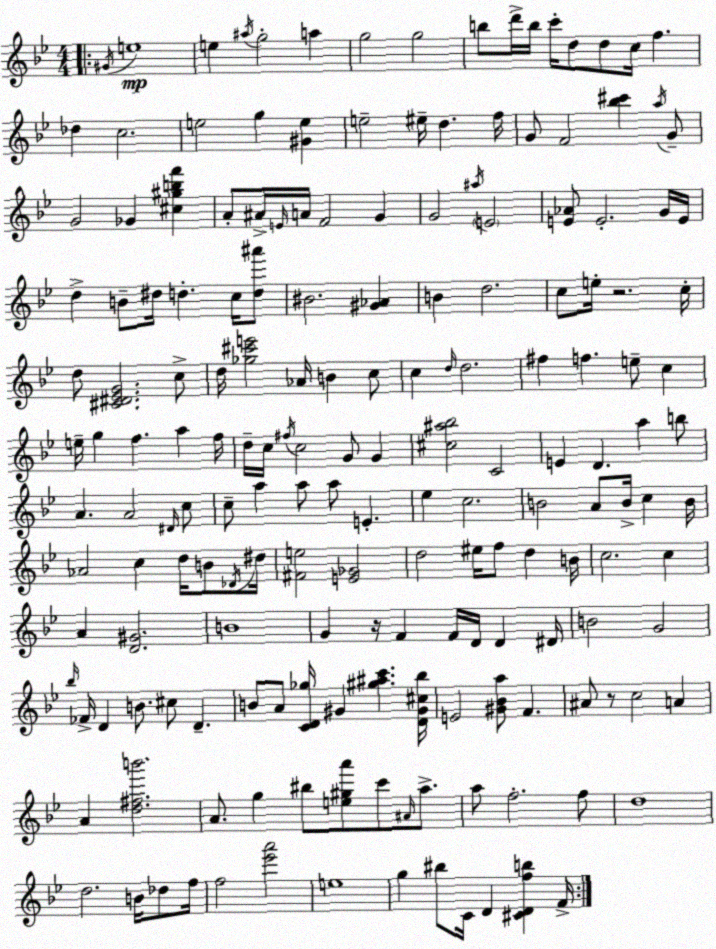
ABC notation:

X:1
T:
M:4/4
L:1/8
K:Bb
|: {/^G/2} !mp!=e8 | =e2 {/^a/2} .g4 =a2 | g4 g4 | =b !accent!d'/2 =b/2 .c'/2 d d c/2 f3 |
_d2 c6 | =e4 g2 [^G=e]2 | !tenuto!=e4 !tenuto!^e/2 d3 f/2 | G F4 [b^c']2 {/a/2} !tenuto!G |
G4 _G2 [^c^g=bf']2 | .A !accent!^A/2 {=E/2} =A/2 F4 G2 | G4 {/^a/2} =E4 | [=E_A] .=E6 G/2 =E/2 |
!accent!d2 !tenuto!=B ^d/2 .=d3 c/2 [=d^a'] | ^B6 [^G_A]2 | =B2 d6 | c .=e/2 z6 .c/2 |
d [^C^DEG]6 !accent!=c | d/2 [_g^c'=e']4 _A/2 =B2 =c | c2 {d/2} d6 | ^f2 =f3 !tenuto!=e c2 |
!tenuto!=e/2 g2 f3 a2 f/2 | !tenuto!d/2 c/2 {/^f/2} c4 G G2 | [^c^ab]4 =C4 | =E2 D3 a2 =b |
A3 A4 {^D/2} c | !tenuto!c a2 a a .=E3 | e2 c6 | =B4 A !accent!=B/2 c2 =B/2 |
_A4 c2 d/2 =B {/_D/2} ^d/2 | [^F=e]4 [=E_G]4 | d4 ^e/2 f d2 =B/2 | c6 c2 |
A2 [D^G]6 | =B8 | G2 z/2 F2 F/2 D/2 D2 ^D/2 | =B4 G4 |
{b/2} !accent!_F/2 D2 =B3/2 ^c !tenuto!D3 | =B A [CD_g]/2 ^G2 [^g^ac']3 [D^G^c_b]/2 | =E4 [^GBa] F3 | ^A z c4 =A2 |
A2 [d^f=b']6 | A3/2 g2 ^b [=e^ga'] c' {^A/2} !accent!=a3/2 | a .f6 f | d8 |
d6 =B/2 _d f/2 | f4 [e'a']4 | =e8 | g2 ^b C/2 D2 [^CDf=b]2 !accent!F/2 :|